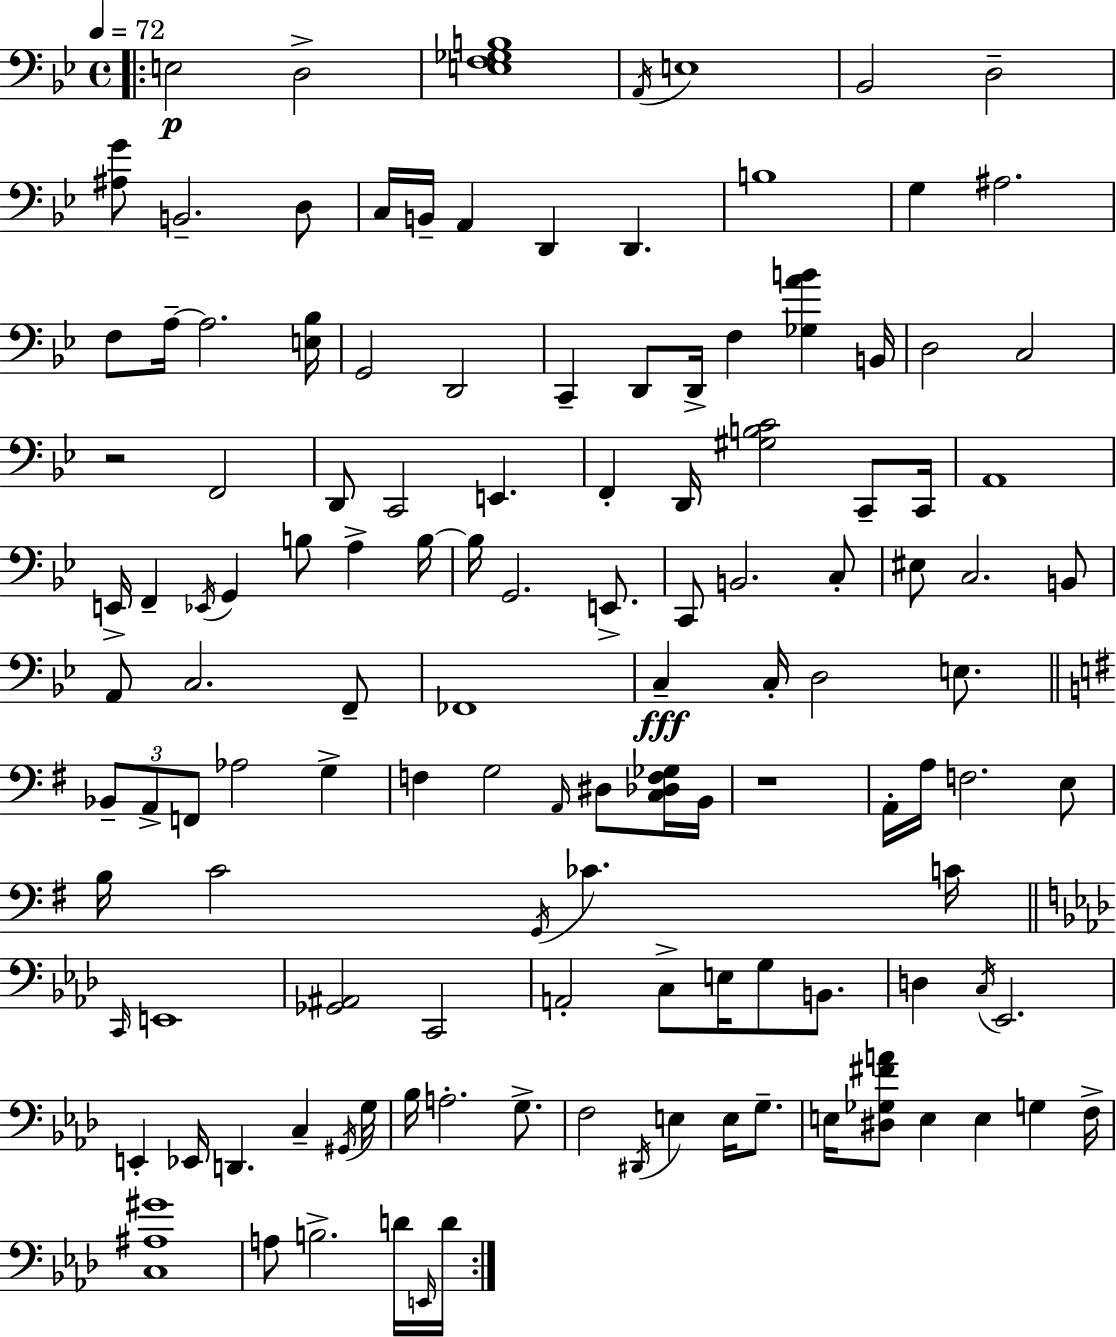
X:1
T:
M:C
L:1/8
Q:1/4=72
K:Bb clef=bass
|: !p!=E,4 !accent!D,4 | [=E,F,_G,=B,]8 | {/A,,/2} =E,8 | B,,4 !tenuto!D,4 |
[^A,G] !tenuto!=B,,6 D, | C,/2 !tenuto!=B,,/2 A,,2 D,,2 D,,3 | =B,8 | G,2 ^A,6 |
F, !tenuto!A,/2- A,6 [=E,B,]/2 | G,,4 D,,4 | !tenuto!C,,2 D,, !accent!D,,/2 F,2 [_G,A=B]2 =B,,/2 | D,4 C,4 |
z4 F,,4 | D,, C,,4 =E,,3 | .F,,2 D,,/2 [^G,=B,C]4 !tenuto!C,, C,,/2 | A,,8 |
!accent!=E,,/2 !tenuto!F,,2 {/_E,,/2} G,,2 =B, !accent!A,2 =B,/2- | =B,/2 G,,6 !accent!=E,,3/2 | C,, =B,,6 .C, | ^E, C,6 =B,, |
A,, C,6 !tenuto!F,, | _F,,8 | !fff!!tenuto!C,2 .C,/2 D,4 =E,3/2 ||
K:G clef=bass
(3!tenuto!_B,, !accent!A,, =F,, _A,4 !accent!G,2 | =F,2 G,4 {A,,/2} ^D, [C,_D,=F,_G,]/2 B,,/2 | z8 | .A,,/2 A,/2 =F,6 E, |
B,/2 C4 {/G,,/2} _C3 =C/2 ||
K:Ab clef=bass
{C,,/2} =E,,8 | [_G,,^A,,]4 C,,4 | .=A,,4 !accent!C, =E,/2 G, =B,,3/2 | =D,2 {/C,/2} E,,6 |
.=E,,2 _E,,/2 =D,,3 !tenuto!C,2 {/^G,,/2} =G,/2 | B,/2 .=A,6 !accent!G,3/2 | F,4 {/^D,,/2} =E,2 =E,/2 !tenuto!G,3/2 | =E,/2 [^D,_G,^F=A] =E,2 =E,2 =G,2 !accent!=F,/2 |
[C,^A,^G]8 | =A, !accent!=B,6 =D/2 {=E,,/2} =D/2 :|